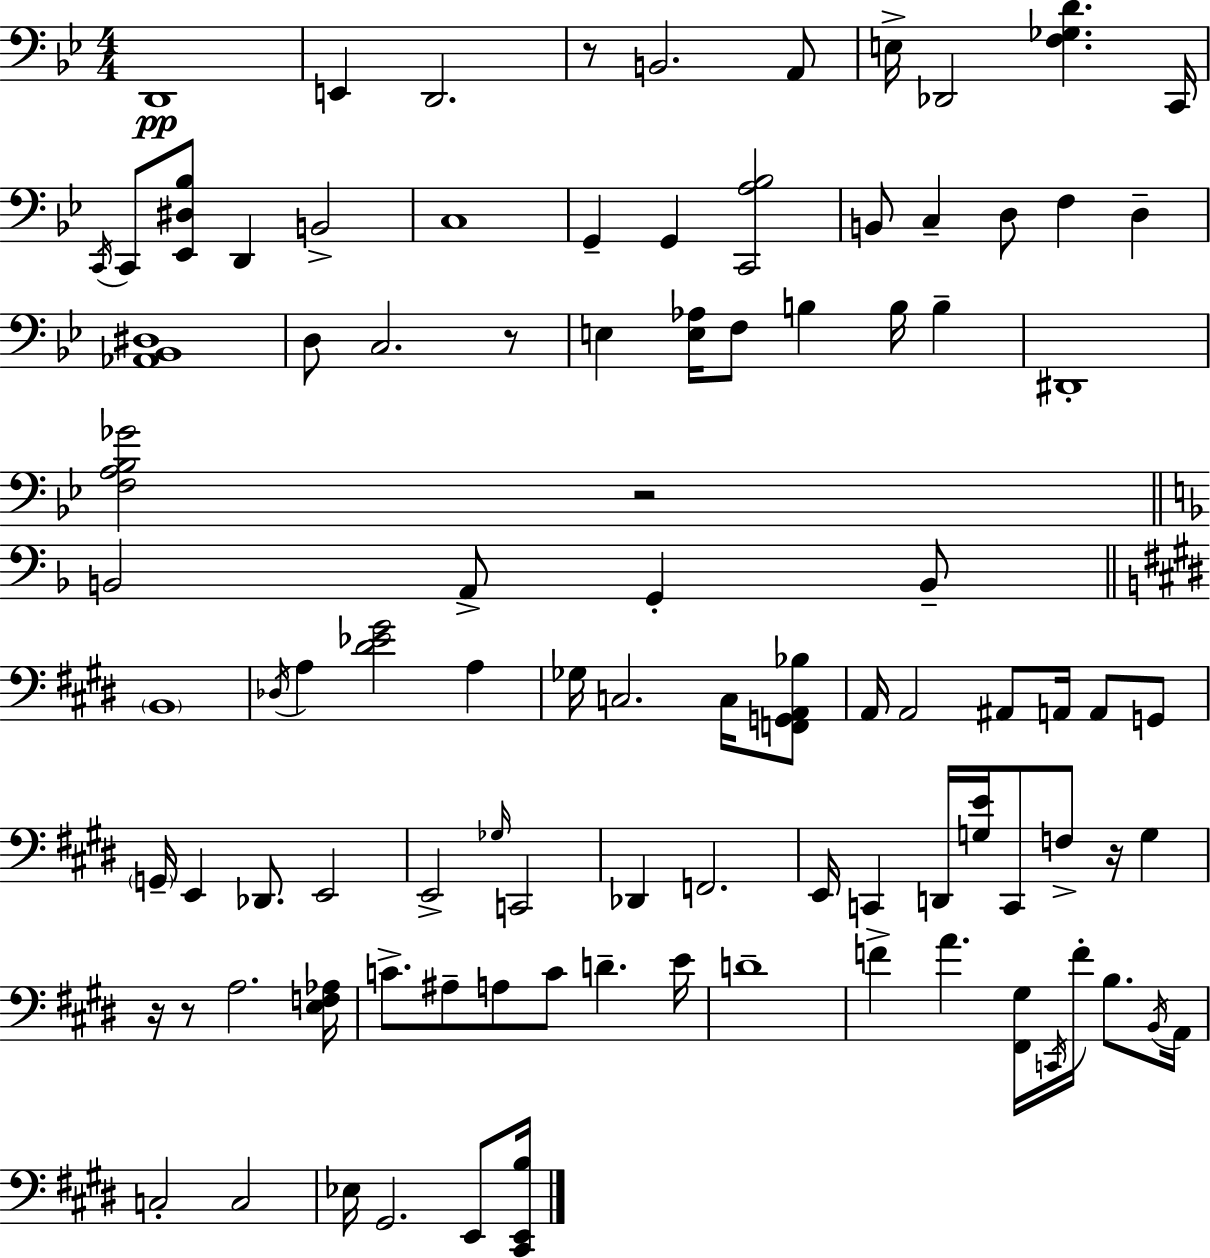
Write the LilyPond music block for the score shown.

{
  \clef bass
  \numericTimeSignature
  \time 4/4
  \key bes \major
  d,1\pp | e,4 d,2. | r8 b,2. a,8 | e16-> des,2 <f ges d'>4. c,16 | \break \acciaccatura { c,16 } c,8 <ees, dis bes>8 d,4 b,2-> | c1 | g,4-- g,4 <c, a bes>2 | b,8 c4-- d8 f4 d4-- | \break <aes, bes, dis>1 | d8 c2. r8 | e4 <e aes>16 f8 b4 b16 b4-- | dis,1-. | \break <f a bes ges'>2 r2 | \bar "||" \break \key f \major b,2 a,8-> g,4-. b,8-- | \bar "||" \break \key e \major \parenthesize b,1 | \acciaccatura { des16 } a4 <dis' ees' gis'>2 a4 | ges16 c2. c16 <f, g, a, bes>8 | a,16 a,2 ais,8 a,16 a,8 g,8 | \break \parenthesize g,16-- e,4 des,8. e,2 | e,2-> \grace { ges16 } c,2 | des,4 f,2. | e,16 c,4 d,16 <g e'>16 c,8 f8-> r16 g4 | \break r16 r8 a2. <e f aes>16 | c'8.-> ais8-- a8 c'8 d'4.-- e'16 | d'1-- | f'4-> a'4. <fis, gis>16 \acciaccatura { c,16 } f'16-. b8. \acciaccatura { b,16 } a,16 | \break c2-. c2 | ees16 gis,2. e,8 <cis, e, b>16 | \bar "|."
}